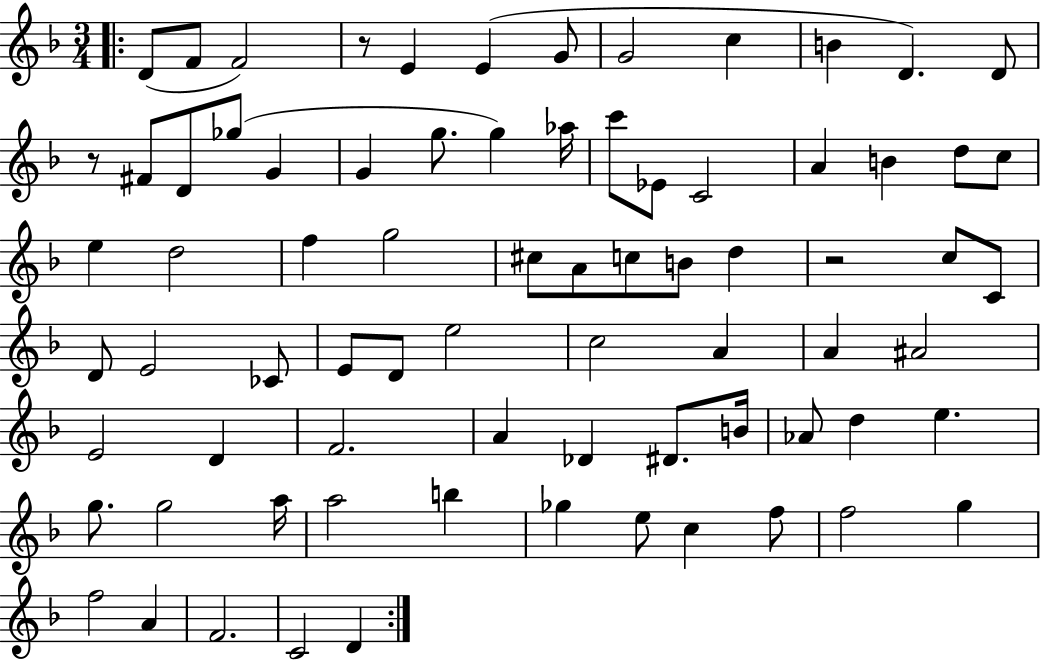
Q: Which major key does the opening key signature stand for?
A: F major